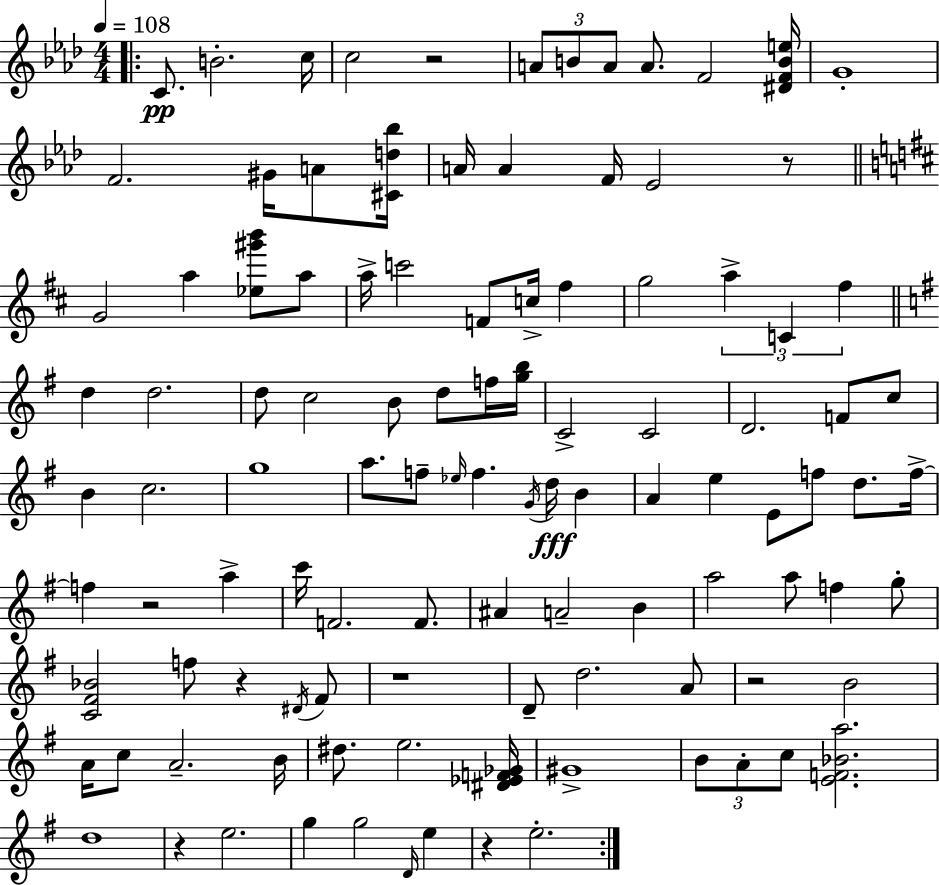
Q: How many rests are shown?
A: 8